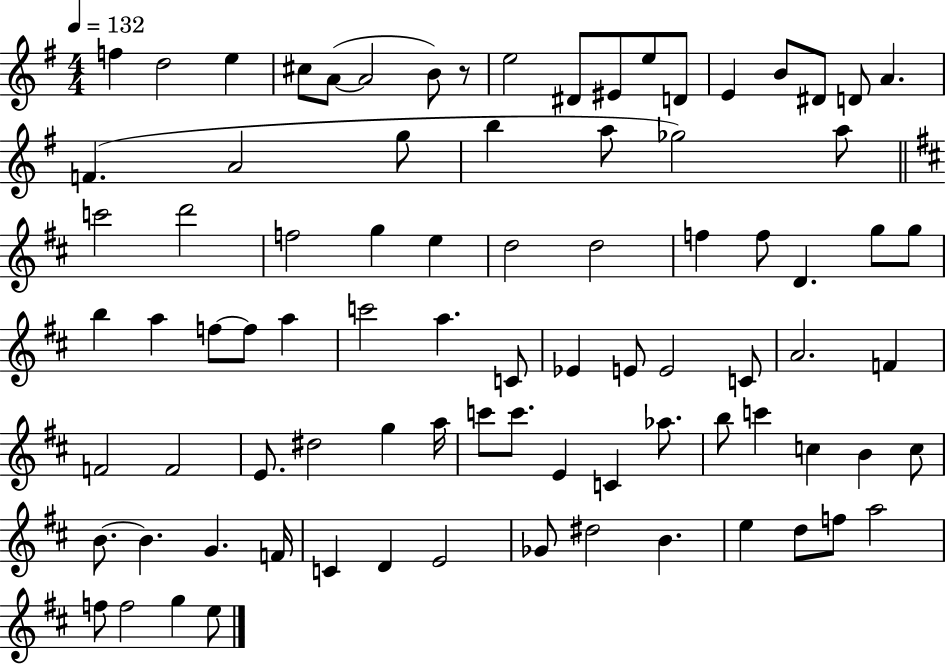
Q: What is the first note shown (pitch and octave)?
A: F5